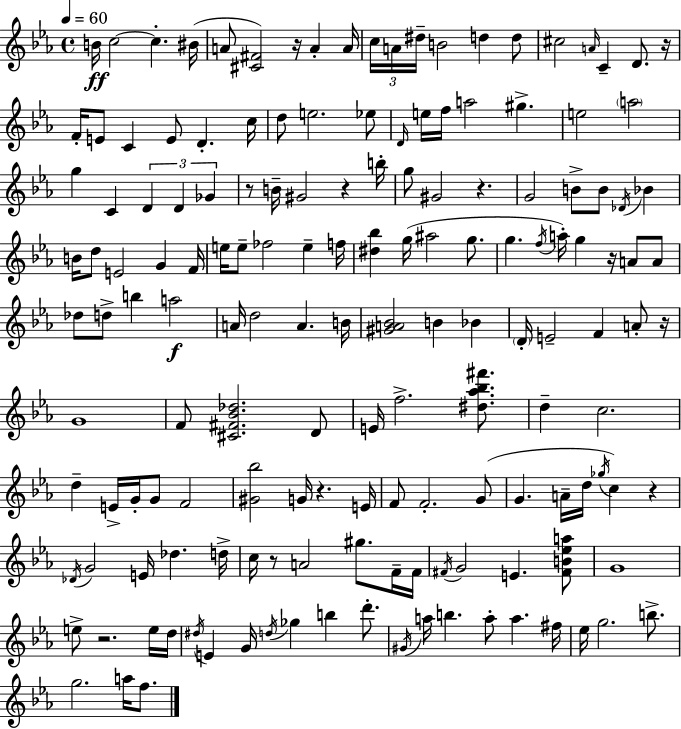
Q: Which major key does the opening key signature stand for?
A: Eb major